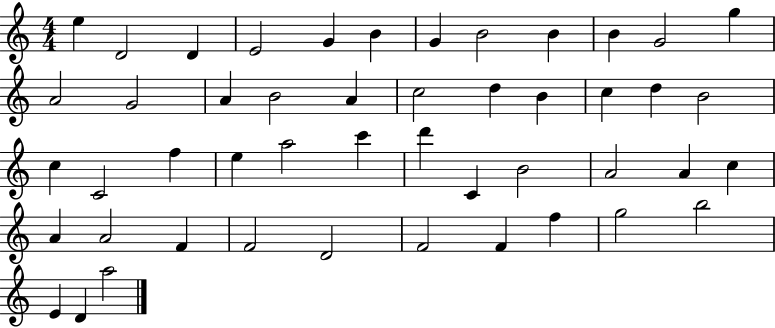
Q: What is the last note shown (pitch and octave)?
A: A5